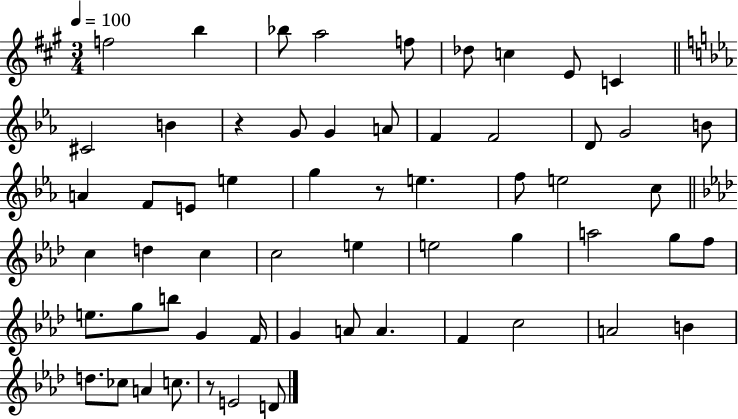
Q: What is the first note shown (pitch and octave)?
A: F5